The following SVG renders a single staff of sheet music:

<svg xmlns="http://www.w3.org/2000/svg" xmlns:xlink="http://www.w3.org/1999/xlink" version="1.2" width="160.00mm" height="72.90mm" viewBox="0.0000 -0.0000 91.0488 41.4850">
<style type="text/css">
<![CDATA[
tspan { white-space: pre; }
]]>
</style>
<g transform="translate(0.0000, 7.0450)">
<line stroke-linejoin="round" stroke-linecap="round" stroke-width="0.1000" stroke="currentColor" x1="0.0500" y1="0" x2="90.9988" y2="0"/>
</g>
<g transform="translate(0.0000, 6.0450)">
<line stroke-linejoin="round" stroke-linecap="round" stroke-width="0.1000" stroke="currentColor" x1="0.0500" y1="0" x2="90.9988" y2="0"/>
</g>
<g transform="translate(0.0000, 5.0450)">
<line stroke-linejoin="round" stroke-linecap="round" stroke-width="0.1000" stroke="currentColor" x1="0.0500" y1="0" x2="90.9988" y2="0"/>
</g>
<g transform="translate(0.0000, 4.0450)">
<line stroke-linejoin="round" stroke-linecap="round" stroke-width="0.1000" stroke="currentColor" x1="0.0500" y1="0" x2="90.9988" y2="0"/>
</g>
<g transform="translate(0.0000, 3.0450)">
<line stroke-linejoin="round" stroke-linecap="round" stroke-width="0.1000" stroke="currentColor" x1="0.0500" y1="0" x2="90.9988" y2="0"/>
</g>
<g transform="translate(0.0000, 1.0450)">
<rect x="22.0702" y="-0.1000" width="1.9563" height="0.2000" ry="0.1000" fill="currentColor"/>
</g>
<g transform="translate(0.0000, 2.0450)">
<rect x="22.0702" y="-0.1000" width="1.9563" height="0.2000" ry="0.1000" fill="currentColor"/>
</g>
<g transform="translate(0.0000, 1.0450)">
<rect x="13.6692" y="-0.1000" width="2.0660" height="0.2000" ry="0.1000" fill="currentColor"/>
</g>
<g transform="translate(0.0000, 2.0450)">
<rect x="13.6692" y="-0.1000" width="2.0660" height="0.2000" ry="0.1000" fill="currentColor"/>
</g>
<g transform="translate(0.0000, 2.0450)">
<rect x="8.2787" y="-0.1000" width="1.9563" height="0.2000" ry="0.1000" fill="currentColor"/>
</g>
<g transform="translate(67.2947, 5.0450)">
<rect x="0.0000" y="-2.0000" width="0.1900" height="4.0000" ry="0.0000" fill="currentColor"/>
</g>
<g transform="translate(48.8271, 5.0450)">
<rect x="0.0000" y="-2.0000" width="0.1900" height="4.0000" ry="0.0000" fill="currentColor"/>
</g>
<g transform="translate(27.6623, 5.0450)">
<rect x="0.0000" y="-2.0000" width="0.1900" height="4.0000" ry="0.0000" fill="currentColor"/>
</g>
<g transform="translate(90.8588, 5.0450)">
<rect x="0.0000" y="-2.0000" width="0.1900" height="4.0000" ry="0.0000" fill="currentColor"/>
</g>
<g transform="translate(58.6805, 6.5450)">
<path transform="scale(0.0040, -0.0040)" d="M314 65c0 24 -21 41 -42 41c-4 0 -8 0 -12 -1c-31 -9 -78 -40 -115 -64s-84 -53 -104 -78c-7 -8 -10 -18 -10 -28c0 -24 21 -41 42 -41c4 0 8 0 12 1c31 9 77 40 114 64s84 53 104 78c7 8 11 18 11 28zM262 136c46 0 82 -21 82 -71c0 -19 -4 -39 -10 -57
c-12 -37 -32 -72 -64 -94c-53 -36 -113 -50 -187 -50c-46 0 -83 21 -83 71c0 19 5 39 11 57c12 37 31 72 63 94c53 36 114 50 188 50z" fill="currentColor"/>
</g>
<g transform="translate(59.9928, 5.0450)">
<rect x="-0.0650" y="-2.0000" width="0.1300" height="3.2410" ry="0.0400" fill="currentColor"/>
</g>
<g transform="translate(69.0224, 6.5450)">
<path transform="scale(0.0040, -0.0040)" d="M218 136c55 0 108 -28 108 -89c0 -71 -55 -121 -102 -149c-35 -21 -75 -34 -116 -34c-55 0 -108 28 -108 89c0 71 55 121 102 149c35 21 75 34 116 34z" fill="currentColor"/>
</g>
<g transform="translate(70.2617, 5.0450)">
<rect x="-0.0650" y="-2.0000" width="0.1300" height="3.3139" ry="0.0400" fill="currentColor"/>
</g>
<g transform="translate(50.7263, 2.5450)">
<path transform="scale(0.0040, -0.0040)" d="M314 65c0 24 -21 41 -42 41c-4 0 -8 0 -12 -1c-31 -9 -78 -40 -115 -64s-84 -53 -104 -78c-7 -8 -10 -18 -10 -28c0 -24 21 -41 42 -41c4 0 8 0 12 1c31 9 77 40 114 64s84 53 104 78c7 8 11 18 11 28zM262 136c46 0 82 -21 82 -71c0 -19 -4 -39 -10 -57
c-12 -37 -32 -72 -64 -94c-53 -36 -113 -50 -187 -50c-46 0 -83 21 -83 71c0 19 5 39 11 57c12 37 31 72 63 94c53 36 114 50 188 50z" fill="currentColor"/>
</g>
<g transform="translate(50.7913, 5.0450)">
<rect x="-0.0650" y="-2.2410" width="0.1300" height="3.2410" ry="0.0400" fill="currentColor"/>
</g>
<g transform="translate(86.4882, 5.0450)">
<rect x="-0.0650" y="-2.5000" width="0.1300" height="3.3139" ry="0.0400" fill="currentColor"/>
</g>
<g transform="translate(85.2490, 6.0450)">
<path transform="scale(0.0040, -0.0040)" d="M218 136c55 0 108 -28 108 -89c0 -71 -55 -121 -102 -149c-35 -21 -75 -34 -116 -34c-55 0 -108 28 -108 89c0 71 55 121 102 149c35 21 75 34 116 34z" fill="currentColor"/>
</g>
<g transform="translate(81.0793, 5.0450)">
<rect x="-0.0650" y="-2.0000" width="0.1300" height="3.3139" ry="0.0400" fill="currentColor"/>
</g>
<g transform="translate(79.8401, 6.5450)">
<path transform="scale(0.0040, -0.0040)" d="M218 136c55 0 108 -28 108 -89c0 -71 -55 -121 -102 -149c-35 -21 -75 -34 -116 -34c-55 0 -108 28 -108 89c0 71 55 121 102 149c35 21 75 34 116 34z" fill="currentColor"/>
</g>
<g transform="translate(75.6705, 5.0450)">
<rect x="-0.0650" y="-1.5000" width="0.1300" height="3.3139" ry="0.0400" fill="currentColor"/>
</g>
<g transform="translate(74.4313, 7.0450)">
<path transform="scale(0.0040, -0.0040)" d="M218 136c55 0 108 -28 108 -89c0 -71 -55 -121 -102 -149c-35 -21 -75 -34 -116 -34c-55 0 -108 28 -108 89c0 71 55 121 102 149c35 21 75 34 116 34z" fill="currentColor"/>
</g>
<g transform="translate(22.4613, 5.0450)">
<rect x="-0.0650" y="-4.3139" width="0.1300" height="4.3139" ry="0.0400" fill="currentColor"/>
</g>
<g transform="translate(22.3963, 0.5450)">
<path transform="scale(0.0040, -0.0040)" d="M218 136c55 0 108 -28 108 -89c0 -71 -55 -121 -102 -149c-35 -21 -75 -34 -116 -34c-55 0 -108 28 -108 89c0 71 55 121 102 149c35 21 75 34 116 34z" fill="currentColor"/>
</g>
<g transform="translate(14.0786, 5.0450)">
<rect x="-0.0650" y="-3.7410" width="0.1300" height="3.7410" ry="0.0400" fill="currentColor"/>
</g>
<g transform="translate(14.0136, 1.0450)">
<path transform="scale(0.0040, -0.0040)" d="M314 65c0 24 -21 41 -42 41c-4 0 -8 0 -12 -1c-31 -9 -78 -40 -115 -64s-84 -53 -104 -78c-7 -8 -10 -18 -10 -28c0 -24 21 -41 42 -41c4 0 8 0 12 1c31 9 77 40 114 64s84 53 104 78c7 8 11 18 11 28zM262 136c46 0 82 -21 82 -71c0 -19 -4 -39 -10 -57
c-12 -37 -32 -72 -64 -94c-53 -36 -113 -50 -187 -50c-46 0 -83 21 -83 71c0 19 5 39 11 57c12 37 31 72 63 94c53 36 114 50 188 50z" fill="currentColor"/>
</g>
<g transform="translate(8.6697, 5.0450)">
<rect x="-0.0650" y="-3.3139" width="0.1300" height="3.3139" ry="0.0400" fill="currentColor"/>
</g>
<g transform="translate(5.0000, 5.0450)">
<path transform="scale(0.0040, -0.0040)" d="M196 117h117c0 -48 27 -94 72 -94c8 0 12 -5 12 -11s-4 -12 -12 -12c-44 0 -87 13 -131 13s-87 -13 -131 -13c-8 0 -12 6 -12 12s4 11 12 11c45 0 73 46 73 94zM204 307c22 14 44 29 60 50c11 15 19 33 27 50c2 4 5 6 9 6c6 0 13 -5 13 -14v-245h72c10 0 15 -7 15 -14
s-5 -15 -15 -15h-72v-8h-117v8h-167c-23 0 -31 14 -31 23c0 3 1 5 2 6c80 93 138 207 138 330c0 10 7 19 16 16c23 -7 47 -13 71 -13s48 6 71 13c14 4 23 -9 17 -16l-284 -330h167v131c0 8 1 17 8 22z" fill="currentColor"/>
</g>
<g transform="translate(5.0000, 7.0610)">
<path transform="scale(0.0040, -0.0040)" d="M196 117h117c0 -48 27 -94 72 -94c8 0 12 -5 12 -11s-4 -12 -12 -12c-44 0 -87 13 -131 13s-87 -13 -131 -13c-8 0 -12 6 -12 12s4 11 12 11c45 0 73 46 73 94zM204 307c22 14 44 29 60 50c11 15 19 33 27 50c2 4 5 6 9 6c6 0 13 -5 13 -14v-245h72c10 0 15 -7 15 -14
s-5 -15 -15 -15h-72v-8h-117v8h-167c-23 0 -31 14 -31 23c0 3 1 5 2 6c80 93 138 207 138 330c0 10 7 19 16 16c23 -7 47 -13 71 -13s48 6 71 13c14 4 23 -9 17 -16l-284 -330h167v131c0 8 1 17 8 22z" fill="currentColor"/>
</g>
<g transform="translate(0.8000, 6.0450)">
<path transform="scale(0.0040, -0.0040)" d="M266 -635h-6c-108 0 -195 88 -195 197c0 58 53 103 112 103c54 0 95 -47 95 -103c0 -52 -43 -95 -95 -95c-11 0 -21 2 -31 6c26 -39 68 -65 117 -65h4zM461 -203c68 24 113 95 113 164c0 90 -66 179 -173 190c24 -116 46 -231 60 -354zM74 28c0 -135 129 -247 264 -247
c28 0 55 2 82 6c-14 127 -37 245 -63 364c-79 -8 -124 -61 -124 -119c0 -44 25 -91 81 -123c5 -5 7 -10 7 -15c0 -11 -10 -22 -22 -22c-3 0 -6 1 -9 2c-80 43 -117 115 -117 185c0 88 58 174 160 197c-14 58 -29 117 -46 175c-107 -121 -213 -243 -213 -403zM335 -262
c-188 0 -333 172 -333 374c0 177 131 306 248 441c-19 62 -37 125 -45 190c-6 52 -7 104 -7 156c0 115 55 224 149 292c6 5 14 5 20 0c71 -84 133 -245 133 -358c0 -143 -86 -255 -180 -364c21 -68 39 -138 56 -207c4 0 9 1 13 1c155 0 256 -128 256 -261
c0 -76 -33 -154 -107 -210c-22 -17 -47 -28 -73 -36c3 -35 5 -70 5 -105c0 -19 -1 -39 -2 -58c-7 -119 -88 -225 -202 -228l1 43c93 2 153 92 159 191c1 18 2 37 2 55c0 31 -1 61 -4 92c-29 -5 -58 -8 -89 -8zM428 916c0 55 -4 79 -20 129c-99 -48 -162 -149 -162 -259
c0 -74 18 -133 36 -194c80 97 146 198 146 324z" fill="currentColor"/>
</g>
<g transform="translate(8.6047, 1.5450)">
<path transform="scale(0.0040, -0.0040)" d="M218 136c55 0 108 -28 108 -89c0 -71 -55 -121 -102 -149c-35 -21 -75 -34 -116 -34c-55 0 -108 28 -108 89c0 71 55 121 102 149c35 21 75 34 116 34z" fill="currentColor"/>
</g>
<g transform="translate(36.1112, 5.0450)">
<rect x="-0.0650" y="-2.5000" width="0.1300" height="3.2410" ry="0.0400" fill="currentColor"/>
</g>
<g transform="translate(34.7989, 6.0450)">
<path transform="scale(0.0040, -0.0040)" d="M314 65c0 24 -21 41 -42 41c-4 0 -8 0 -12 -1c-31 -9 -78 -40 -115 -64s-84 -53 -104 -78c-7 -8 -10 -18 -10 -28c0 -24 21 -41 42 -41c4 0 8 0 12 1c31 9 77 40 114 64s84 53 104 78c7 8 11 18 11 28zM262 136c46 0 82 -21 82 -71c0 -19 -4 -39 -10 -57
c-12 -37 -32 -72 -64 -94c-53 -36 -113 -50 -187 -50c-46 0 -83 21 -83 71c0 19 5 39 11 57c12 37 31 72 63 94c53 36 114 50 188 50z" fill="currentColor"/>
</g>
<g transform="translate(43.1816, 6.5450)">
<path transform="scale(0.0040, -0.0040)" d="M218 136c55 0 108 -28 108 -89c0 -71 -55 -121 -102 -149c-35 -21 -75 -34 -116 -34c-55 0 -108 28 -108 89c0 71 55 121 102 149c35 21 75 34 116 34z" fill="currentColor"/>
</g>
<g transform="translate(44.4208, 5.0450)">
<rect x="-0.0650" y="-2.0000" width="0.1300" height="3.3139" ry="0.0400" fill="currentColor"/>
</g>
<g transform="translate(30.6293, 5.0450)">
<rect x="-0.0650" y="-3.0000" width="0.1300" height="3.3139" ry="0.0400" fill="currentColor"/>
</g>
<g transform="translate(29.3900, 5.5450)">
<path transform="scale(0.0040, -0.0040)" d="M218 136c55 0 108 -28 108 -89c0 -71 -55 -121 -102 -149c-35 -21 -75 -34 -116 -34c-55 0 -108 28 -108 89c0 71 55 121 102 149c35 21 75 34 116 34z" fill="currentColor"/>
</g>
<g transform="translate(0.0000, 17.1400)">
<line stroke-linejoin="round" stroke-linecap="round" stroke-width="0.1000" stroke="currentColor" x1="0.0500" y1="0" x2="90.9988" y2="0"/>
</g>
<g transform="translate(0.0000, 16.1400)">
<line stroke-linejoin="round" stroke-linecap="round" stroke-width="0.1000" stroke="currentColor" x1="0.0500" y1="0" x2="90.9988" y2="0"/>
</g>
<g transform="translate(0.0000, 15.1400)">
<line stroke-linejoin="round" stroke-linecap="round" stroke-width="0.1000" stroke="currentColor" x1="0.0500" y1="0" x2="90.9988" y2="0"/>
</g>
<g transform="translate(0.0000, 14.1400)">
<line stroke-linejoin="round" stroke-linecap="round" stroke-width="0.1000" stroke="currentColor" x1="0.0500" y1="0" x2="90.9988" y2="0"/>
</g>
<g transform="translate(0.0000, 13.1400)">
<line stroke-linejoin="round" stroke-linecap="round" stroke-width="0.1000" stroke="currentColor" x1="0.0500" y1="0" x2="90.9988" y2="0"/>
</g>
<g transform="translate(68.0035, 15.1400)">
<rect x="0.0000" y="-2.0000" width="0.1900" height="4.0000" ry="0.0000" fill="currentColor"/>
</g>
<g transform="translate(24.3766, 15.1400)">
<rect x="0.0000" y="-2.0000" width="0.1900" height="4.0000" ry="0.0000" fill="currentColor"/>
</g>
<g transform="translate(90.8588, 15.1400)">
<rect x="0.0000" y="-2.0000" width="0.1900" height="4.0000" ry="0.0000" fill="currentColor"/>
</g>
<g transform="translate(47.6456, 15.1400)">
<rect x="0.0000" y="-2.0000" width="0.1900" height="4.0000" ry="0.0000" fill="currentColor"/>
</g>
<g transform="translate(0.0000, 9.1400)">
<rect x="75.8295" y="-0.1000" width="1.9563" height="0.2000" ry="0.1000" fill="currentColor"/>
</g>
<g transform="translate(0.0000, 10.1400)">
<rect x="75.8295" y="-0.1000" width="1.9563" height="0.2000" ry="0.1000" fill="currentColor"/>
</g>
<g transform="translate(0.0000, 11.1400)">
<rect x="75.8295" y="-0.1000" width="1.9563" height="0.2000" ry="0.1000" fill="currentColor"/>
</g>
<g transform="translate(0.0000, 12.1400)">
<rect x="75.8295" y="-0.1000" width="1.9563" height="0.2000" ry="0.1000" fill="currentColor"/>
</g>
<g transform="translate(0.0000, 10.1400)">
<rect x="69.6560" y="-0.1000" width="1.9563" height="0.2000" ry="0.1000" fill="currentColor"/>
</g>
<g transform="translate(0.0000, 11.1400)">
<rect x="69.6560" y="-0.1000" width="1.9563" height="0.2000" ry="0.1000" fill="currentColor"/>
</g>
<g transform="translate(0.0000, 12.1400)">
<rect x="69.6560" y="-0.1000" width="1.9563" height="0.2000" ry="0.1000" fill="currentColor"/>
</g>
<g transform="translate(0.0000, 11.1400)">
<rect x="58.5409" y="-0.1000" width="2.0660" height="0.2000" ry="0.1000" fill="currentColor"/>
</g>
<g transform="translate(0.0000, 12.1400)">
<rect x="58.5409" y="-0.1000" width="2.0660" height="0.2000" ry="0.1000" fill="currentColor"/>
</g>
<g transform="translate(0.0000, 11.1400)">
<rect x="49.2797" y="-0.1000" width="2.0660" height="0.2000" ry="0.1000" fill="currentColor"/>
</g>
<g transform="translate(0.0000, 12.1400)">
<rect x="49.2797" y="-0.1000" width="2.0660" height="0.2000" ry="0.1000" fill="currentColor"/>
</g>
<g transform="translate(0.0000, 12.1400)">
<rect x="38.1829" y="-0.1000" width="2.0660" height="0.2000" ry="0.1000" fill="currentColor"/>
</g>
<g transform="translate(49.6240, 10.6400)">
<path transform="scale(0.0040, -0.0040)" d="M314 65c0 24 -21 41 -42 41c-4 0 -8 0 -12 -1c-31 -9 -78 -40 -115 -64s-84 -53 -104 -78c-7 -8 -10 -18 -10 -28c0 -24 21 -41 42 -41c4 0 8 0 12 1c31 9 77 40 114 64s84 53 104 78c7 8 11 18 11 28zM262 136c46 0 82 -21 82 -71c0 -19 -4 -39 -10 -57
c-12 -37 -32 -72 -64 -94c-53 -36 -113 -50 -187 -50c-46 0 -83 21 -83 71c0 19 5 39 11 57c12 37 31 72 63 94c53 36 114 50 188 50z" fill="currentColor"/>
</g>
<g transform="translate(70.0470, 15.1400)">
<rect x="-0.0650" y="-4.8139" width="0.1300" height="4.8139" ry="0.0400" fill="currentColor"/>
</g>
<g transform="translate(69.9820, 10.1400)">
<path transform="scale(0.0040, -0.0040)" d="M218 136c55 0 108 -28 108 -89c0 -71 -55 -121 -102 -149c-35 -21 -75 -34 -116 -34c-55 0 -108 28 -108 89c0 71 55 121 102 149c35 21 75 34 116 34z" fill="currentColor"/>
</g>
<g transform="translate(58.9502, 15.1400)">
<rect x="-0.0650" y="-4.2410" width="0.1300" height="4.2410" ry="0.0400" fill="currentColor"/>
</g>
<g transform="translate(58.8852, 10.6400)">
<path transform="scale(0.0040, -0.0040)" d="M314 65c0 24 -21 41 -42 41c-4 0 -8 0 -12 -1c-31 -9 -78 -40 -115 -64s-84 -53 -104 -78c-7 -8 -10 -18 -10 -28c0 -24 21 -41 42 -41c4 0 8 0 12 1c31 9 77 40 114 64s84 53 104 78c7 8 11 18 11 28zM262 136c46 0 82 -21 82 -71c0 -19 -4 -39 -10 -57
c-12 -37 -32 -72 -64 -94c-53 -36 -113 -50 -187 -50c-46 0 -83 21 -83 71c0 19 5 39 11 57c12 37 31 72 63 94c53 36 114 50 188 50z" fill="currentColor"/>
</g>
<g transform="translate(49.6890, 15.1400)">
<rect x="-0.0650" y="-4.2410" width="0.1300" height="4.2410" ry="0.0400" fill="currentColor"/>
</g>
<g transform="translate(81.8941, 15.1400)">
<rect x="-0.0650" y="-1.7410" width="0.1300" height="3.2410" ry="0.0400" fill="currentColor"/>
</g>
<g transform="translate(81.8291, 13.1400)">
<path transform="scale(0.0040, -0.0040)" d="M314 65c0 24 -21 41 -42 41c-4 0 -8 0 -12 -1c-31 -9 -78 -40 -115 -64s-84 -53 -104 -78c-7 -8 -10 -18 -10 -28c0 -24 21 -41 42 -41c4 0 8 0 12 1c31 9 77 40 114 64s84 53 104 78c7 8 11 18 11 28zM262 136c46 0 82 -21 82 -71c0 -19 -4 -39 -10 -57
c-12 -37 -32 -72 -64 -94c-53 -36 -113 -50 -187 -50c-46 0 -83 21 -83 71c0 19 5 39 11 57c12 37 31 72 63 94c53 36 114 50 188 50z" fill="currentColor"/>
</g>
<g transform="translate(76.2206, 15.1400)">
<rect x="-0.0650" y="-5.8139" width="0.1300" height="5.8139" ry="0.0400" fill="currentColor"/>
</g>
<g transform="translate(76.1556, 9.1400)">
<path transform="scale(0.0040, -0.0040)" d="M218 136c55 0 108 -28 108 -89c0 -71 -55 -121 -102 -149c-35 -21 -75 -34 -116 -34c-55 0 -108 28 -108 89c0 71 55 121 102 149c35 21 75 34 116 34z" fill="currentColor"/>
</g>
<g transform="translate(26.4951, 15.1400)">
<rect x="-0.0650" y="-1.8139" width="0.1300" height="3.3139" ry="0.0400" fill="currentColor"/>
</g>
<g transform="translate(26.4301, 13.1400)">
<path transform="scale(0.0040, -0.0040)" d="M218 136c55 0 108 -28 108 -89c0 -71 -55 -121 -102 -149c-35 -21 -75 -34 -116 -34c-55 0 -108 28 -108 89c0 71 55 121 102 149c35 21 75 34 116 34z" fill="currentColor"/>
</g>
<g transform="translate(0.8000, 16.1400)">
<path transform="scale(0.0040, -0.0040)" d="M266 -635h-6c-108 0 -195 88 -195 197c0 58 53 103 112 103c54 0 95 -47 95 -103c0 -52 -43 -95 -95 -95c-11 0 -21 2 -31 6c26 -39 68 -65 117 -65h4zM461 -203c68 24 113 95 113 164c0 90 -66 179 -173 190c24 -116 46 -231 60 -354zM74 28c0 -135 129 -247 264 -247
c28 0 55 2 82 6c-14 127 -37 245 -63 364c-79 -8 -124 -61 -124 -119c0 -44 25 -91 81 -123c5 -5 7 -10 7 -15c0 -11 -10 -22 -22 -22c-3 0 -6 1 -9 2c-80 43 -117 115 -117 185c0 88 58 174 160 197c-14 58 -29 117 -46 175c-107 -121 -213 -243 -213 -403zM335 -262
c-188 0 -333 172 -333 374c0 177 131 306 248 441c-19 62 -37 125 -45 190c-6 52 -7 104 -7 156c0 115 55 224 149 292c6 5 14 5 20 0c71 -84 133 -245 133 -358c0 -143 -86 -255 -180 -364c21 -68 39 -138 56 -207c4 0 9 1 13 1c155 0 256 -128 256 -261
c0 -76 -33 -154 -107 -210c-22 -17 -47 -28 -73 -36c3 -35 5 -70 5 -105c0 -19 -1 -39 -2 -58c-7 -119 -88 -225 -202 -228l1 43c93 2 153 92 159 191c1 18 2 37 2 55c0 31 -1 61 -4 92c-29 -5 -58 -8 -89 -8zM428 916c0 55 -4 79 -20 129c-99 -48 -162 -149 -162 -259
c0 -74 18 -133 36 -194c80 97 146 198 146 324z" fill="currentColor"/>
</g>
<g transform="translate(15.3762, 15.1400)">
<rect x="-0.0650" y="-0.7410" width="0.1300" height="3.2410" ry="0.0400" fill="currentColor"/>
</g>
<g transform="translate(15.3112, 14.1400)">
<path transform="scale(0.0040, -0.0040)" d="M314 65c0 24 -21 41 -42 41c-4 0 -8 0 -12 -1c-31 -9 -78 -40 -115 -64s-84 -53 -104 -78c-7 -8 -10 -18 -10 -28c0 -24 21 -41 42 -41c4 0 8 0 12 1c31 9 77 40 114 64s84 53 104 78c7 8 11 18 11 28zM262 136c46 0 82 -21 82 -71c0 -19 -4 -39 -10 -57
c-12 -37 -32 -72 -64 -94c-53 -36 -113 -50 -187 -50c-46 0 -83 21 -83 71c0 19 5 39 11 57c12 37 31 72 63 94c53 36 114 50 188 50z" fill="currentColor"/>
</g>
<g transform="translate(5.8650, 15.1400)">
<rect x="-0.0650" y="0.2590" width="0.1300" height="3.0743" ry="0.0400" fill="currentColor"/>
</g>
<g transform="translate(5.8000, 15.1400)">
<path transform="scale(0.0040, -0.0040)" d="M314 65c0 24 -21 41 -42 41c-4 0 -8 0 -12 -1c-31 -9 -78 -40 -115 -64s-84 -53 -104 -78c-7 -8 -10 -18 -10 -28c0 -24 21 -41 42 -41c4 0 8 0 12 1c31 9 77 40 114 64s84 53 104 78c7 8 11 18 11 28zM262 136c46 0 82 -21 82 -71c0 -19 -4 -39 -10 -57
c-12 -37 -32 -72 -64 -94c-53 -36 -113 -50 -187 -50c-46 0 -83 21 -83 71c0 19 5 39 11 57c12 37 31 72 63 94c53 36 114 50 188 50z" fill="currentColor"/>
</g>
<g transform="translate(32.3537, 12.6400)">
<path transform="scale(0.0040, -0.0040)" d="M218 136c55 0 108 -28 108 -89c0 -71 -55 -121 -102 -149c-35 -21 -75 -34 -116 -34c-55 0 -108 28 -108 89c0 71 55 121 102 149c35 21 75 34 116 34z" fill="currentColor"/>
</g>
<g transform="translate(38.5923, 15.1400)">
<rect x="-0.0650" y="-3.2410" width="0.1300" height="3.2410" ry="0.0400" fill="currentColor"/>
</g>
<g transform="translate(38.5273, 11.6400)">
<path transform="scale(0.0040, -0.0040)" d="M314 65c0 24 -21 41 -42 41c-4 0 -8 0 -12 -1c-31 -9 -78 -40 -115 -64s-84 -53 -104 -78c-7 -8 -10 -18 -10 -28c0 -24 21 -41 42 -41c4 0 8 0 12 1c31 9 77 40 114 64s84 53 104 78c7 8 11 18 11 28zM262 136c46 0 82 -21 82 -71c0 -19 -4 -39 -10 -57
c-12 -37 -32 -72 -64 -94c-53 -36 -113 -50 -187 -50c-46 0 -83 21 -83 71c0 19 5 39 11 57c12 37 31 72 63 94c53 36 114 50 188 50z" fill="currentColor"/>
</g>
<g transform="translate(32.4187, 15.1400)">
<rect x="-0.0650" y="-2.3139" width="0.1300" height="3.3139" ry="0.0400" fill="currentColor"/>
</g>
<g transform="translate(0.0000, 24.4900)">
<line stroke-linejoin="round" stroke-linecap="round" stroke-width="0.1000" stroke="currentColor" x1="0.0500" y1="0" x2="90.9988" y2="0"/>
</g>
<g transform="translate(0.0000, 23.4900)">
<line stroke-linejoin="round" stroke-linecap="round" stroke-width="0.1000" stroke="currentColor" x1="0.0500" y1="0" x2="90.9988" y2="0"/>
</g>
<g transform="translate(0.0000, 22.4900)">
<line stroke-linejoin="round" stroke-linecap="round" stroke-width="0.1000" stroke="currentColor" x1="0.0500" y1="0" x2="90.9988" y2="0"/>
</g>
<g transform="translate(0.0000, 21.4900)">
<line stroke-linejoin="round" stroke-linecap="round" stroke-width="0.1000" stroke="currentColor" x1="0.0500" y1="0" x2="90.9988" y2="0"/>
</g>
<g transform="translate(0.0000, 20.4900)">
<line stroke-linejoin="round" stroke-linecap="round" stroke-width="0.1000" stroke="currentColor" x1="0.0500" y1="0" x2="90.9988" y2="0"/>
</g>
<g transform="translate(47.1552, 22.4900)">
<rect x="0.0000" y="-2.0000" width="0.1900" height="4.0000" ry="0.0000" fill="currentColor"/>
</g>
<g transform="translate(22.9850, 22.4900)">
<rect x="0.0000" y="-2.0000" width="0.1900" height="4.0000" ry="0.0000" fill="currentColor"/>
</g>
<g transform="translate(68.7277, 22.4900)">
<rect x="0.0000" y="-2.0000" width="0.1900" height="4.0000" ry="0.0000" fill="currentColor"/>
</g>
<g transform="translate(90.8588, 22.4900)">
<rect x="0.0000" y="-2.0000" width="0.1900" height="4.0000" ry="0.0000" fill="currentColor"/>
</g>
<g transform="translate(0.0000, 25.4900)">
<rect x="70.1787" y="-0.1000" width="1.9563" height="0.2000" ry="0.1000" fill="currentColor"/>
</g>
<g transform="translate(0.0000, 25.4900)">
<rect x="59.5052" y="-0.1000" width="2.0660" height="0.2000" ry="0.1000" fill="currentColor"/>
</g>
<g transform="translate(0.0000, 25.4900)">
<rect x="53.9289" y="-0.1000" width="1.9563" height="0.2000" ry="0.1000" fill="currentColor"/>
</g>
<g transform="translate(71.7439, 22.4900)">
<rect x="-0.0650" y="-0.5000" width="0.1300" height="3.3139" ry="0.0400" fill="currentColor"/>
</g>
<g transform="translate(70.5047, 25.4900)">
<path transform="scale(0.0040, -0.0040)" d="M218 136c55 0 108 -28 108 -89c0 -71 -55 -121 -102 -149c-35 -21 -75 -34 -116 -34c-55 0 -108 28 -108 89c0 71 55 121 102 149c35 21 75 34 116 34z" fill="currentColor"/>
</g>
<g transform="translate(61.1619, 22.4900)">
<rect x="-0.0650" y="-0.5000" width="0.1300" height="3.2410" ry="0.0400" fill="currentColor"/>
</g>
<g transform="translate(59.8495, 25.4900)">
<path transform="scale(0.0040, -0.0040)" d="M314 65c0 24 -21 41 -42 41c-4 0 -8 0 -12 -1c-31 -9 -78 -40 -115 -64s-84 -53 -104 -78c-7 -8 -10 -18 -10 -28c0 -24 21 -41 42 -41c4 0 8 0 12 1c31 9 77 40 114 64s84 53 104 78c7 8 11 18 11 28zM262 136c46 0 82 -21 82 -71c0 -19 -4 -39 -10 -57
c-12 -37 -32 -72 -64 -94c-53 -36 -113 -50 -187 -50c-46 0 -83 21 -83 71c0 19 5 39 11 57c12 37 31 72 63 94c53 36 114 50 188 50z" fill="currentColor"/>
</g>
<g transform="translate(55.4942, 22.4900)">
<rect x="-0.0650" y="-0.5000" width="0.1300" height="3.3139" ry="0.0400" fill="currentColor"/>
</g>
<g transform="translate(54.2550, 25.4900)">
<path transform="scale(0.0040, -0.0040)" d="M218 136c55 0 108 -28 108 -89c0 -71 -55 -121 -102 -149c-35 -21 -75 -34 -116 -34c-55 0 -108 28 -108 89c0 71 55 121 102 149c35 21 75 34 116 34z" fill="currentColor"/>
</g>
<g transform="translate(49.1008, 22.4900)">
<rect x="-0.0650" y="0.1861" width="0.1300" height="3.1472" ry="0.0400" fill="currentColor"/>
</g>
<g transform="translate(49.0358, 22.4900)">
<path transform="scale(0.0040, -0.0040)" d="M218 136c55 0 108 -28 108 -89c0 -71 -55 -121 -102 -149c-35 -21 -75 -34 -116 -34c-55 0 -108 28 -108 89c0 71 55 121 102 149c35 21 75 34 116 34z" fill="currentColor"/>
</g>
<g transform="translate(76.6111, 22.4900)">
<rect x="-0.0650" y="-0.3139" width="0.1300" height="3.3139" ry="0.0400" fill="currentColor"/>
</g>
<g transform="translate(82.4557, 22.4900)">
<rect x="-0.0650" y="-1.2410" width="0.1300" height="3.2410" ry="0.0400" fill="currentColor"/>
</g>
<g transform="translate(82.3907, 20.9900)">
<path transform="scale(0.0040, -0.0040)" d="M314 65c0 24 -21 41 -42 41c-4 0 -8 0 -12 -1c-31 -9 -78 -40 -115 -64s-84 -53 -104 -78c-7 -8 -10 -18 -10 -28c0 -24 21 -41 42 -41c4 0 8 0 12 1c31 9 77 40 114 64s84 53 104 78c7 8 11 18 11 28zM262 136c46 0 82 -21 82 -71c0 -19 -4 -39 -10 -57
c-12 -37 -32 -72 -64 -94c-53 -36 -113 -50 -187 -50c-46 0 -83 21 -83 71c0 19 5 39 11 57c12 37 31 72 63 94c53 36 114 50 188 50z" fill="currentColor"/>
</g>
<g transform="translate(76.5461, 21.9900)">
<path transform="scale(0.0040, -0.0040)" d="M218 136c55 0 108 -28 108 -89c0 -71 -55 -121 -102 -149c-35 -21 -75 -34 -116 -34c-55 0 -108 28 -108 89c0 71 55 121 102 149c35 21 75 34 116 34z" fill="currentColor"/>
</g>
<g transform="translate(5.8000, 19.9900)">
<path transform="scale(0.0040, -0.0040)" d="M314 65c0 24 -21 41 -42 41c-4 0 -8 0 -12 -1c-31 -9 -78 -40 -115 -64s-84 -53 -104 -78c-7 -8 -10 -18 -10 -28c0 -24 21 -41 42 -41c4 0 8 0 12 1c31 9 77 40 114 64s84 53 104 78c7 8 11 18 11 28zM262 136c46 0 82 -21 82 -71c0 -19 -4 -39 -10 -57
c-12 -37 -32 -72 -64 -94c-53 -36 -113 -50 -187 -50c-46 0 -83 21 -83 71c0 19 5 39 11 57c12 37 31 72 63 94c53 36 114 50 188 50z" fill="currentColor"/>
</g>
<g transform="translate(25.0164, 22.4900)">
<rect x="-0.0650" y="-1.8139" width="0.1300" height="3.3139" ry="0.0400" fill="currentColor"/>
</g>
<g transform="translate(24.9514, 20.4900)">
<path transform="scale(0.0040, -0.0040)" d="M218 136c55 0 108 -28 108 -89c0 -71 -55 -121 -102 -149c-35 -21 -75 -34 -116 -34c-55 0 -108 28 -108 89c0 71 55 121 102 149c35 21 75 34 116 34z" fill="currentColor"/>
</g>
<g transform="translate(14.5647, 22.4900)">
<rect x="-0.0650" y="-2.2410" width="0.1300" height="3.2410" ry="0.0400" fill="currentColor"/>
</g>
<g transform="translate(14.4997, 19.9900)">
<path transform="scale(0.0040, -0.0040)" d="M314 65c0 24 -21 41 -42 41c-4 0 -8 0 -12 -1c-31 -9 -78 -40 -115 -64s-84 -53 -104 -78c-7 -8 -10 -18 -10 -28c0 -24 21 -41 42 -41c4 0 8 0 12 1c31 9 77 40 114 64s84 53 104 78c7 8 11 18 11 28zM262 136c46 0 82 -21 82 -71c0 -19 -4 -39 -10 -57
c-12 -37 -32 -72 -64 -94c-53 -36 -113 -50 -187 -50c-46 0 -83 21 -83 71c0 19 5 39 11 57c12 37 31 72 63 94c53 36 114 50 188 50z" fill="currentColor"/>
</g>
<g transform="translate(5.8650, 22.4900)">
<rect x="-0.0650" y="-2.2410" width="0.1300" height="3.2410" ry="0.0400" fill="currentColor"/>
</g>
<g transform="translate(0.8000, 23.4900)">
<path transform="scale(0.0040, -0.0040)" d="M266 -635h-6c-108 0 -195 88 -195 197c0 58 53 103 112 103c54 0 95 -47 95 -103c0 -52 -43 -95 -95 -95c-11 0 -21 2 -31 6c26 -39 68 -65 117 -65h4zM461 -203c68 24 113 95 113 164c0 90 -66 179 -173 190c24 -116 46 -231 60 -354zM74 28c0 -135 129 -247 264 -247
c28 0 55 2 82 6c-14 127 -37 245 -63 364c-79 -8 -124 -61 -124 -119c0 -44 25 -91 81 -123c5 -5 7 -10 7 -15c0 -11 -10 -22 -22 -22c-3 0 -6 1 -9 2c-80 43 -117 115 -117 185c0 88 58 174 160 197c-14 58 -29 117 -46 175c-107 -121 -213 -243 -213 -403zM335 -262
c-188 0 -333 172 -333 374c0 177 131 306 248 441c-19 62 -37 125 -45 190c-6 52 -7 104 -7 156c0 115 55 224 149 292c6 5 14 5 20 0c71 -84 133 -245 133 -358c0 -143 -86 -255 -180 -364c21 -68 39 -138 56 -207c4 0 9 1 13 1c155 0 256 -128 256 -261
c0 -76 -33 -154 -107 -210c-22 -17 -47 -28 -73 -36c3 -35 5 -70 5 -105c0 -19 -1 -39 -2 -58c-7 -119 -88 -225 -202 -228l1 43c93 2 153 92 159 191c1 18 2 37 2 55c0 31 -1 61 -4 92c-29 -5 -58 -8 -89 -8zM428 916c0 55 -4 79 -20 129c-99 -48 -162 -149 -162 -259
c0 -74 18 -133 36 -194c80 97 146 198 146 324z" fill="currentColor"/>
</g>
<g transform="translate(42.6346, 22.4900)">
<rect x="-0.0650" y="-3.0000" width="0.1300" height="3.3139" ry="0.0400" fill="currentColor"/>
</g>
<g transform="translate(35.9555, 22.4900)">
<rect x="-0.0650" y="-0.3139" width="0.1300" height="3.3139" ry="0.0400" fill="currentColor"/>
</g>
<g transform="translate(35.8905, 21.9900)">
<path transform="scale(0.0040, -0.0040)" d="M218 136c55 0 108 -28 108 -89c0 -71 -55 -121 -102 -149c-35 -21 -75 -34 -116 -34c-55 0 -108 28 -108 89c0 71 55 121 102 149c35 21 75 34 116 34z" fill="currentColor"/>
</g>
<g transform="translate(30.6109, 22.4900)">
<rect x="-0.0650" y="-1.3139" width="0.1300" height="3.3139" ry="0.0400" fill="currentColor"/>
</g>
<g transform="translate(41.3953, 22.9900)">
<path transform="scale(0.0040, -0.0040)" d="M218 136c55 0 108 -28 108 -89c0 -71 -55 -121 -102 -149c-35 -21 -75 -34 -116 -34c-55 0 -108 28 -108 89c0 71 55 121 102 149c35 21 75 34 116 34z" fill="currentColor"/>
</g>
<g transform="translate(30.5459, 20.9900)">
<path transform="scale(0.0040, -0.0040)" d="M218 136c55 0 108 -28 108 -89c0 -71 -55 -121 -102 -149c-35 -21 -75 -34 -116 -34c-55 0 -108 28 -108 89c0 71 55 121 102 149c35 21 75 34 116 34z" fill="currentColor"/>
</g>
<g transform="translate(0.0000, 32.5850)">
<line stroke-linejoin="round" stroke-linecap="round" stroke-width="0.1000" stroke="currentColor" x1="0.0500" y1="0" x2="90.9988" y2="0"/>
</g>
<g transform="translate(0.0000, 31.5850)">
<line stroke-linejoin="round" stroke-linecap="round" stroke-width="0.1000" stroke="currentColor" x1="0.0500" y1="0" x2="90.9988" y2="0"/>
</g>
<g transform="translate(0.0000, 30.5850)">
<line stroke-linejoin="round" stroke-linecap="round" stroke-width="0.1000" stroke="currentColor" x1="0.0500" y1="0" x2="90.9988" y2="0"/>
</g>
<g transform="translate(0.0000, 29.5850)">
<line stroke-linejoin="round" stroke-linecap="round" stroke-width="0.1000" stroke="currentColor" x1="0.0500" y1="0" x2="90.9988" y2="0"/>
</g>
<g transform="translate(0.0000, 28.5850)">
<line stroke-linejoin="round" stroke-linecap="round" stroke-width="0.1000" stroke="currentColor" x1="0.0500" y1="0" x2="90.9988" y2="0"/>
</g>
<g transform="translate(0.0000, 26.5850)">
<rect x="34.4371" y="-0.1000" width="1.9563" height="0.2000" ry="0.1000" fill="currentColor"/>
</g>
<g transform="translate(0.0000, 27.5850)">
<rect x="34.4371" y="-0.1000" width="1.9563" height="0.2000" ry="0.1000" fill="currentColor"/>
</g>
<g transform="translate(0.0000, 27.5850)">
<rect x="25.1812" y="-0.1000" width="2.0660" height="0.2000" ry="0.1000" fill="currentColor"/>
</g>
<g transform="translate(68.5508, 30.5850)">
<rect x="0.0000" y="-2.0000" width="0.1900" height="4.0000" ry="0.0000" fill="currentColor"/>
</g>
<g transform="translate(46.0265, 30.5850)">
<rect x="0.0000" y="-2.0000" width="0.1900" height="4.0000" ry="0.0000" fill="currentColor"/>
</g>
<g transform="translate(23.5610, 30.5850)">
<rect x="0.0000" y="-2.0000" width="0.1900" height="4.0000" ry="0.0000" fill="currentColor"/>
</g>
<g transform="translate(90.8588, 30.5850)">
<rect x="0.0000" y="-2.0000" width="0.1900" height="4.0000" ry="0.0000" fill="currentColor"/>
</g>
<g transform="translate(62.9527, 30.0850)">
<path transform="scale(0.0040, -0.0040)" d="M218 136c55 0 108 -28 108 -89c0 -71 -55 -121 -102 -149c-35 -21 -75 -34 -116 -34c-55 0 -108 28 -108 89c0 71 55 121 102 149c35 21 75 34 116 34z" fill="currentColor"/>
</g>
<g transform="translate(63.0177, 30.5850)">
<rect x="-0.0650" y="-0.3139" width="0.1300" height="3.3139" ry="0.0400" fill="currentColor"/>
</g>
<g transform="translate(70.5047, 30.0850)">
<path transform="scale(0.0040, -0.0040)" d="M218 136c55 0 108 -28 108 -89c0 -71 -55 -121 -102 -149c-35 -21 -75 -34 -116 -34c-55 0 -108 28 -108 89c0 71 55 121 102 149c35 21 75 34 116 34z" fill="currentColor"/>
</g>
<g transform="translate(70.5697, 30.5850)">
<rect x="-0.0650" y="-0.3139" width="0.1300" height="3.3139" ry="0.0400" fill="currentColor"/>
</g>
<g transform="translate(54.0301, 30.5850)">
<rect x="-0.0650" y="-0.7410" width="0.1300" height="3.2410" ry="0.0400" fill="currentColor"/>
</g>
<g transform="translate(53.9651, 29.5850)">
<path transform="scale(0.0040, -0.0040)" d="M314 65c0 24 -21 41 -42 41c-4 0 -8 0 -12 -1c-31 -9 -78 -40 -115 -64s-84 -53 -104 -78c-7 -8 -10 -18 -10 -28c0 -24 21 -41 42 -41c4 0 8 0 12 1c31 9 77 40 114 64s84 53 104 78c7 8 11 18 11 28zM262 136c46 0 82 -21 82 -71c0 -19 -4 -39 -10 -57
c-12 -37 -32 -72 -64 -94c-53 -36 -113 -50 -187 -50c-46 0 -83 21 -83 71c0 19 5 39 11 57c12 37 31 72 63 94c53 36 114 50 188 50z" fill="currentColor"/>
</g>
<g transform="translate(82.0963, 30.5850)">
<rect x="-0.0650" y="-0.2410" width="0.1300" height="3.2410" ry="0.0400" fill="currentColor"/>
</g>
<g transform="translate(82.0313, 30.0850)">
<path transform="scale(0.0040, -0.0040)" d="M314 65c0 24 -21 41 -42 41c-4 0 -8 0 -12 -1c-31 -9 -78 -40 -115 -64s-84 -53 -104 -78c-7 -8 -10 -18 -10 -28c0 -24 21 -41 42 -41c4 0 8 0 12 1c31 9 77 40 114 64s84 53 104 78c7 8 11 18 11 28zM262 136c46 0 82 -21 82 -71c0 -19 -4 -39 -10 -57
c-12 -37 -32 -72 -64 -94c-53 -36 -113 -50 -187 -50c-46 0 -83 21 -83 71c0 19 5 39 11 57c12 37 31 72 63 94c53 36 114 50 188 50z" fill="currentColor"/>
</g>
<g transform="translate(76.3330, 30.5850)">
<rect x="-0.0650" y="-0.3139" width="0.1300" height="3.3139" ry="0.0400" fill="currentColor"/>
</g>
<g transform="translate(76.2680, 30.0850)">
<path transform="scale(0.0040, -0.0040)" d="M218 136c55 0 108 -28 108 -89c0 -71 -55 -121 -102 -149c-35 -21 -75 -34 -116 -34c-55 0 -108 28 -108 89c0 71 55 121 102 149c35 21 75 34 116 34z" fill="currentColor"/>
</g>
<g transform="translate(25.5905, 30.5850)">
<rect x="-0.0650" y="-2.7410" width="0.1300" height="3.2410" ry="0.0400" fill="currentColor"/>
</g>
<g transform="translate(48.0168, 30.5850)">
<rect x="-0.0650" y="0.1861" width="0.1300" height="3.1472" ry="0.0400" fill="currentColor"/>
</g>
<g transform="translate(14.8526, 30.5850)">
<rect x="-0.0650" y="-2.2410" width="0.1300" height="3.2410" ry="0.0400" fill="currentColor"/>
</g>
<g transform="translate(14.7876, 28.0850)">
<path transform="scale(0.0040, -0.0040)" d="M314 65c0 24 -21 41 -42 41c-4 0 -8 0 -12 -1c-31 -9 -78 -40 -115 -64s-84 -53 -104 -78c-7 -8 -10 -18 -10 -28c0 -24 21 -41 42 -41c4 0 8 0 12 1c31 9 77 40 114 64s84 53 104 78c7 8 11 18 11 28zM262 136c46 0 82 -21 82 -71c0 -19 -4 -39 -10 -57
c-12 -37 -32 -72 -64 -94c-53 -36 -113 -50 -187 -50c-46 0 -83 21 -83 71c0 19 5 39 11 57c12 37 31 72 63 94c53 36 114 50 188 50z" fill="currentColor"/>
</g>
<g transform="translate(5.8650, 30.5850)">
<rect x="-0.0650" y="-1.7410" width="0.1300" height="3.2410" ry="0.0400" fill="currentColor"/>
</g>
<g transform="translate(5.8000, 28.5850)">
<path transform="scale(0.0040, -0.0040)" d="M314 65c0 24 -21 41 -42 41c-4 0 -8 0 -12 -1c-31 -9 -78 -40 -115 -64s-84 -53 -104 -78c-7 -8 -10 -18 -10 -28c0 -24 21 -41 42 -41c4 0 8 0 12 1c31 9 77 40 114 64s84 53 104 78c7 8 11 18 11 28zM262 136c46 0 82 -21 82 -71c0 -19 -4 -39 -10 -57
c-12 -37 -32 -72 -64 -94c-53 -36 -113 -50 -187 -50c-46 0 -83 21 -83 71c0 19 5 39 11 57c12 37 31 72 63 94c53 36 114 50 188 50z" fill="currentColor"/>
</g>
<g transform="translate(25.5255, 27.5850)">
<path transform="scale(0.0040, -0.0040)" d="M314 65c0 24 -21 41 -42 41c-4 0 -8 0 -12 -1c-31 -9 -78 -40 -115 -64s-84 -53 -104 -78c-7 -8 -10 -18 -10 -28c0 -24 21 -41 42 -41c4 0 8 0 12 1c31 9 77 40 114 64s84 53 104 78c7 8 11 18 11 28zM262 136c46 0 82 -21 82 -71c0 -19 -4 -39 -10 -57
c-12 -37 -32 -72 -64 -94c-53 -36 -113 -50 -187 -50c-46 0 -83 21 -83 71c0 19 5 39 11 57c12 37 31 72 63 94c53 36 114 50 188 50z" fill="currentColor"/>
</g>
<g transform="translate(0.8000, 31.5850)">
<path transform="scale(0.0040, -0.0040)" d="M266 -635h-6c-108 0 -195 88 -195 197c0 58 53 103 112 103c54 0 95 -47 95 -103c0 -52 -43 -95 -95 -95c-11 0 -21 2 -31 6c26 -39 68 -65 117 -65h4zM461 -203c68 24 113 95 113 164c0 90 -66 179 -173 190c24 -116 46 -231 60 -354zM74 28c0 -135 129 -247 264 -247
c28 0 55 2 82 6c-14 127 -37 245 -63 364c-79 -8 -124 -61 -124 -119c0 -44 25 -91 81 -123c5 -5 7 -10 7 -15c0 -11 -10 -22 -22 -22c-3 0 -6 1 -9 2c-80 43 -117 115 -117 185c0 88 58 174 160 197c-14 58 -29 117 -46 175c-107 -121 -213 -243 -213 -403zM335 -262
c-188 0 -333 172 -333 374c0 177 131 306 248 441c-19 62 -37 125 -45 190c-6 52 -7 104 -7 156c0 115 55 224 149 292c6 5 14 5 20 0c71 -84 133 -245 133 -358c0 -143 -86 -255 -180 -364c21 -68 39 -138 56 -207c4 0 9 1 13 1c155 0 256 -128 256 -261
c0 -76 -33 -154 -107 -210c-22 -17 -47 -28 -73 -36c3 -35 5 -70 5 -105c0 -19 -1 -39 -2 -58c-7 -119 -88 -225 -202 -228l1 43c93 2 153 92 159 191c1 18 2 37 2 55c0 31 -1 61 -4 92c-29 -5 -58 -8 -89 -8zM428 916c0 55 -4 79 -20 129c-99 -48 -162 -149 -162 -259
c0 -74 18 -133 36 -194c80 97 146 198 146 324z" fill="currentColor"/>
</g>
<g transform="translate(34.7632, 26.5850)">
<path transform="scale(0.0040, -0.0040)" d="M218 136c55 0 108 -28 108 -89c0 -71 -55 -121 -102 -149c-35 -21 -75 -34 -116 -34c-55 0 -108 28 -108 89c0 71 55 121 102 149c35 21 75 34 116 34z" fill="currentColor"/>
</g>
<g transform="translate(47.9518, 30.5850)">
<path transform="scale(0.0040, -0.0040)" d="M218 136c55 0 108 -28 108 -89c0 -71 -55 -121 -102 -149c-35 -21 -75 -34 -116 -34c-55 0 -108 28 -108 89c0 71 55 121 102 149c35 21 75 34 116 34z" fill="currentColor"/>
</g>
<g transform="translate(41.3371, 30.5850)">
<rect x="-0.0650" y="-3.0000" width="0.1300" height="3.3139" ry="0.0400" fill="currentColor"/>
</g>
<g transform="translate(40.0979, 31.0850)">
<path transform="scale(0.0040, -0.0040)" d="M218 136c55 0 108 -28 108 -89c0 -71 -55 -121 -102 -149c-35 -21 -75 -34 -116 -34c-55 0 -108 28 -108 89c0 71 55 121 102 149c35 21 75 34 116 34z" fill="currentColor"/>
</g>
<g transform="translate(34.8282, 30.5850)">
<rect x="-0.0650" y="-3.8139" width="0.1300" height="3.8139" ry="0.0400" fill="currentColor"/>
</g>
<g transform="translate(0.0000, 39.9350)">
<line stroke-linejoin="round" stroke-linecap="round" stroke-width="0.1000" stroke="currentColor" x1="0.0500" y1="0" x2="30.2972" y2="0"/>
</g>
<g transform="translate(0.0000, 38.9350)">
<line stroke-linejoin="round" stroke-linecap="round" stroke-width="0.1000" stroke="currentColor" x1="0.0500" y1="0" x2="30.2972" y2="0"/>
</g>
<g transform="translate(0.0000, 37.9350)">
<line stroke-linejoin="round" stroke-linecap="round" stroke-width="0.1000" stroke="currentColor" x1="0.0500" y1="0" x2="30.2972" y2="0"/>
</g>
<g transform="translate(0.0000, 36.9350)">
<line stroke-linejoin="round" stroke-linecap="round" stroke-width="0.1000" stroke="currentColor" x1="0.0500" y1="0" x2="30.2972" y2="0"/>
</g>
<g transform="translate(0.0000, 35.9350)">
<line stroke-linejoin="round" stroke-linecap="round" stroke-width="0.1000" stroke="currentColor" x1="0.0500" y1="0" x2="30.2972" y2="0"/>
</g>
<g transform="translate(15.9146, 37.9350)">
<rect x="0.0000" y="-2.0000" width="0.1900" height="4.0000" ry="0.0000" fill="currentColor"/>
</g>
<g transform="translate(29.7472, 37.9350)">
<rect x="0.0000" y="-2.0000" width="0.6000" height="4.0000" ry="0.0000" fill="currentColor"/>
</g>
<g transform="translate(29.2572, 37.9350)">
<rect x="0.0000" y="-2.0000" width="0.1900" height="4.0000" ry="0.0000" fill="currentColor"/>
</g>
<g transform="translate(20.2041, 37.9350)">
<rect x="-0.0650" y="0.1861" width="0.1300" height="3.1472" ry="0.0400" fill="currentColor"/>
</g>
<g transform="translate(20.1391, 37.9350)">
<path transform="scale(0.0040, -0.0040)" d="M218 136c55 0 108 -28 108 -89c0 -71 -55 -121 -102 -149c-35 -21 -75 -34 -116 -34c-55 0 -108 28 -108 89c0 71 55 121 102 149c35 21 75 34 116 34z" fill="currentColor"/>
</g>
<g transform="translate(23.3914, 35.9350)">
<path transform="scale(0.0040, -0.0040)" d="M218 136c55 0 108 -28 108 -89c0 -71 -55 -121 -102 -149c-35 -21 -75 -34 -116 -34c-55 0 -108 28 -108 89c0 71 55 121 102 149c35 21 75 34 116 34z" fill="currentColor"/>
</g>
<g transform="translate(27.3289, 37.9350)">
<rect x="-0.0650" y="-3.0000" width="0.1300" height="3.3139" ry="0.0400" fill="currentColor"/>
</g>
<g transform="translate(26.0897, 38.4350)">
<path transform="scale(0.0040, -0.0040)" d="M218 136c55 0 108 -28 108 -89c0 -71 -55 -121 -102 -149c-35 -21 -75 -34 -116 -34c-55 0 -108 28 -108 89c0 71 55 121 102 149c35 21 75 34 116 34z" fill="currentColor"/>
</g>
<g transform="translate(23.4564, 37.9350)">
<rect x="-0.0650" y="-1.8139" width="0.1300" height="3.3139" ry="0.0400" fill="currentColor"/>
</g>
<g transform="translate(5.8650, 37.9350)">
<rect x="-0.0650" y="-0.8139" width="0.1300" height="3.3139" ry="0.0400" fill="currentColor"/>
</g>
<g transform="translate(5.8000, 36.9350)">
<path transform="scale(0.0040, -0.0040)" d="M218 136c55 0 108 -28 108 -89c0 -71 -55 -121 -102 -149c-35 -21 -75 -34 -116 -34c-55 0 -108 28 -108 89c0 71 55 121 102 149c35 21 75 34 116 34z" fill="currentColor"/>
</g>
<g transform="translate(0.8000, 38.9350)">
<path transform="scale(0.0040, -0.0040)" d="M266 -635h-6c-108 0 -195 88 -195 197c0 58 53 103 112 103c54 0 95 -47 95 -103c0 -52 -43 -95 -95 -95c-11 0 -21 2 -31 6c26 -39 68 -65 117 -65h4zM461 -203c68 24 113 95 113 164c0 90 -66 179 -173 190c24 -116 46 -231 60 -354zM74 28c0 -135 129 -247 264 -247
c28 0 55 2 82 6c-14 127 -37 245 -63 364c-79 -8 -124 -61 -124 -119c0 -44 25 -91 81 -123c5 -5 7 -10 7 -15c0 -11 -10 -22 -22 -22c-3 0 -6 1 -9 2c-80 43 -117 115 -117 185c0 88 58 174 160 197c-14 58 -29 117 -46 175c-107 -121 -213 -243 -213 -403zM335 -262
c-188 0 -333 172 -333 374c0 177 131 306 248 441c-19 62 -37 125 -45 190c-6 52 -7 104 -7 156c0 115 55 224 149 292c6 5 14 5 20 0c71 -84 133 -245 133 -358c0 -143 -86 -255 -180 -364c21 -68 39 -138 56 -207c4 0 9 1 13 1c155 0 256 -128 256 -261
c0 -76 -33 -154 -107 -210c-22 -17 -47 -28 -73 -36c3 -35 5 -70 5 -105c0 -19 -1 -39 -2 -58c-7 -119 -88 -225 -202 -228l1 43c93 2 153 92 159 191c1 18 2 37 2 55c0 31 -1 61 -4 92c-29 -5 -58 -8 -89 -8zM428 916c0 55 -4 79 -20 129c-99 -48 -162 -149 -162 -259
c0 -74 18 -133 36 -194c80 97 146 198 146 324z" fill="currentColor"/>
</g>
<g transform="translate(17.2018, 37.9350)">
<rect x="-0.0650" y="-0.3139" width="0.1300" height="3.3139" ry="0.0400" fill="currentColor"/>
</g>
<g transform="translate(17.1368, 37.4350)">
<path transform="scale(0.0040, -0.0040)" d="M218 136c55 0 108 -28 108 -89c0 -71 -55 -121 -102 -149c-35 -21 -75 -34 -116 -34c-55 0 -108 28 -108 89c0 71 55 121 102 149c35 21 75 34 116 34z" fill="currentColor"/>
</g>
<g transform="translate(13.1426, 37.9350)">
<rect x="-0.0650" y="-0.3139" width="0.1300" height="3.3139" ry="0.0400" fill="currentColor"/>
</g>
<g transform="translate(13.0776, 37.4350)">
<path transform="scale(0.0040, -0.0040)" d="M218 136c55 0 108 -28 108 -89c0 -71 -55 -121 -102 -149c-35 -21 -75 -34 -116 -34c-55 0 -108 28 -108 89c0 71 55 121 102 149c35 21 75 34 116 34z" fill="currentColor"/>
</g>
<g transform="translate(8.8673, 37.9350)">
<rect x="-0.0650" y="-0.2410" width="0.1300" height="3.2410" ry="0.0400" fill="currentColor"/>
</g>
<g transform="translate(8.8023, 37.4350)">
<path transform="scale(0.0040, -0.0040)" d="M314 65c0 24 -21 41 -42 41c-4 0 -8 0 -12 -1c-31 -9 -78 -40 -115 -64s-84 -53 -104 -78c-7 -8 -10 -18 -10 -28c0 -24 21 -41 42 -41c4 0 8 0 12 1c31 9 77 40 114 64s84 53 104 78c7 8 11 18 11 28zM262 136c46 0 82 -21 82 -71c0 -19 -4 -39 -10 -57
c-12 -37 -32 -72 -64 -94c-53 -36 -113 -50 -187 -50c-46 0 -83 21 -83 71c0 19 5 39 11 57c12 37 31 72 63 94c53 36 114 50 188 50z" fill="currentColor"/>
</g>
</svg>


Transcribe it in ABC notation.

X:1
T:
M:4/4
L:1/8
K:C
b2 c'4 d'2 | A2 G4 F2 | g4 F4 | F2 E2 F2 G2 |
B4 d4 | f2 g2 b4 | d'4 d'4 | e'2 g'2 f4 |
g4 g4 | f2 e2 c2 A2 | B2 C2 C4 | C2 c2 e4 |
f4 g4 | a4 c'2 A2 | B2 d4 c2 | c2 c2 c4 |
d2 c4 c2 | c2 B2 f2 A2 |]